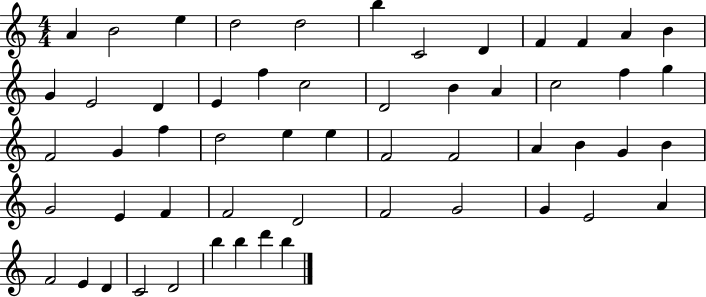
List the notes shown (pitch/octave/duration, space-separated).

A4/q B4/h E5/q D5/h D5/h B5/q C4/h D4/q F4/q F4/q A4/q B4/q G4/q E4/h D4/q E4/q F5/q C5/h D4/h B4/q A4/q C5/h F5/q G5/q F4/h G4/q F5/q D5/h E5/q E5/q F4/h F4/h A4/q B4/q G4/q B4/q G4/h E4/q F4/q F4/h D4/h F4/h G4/h G4/q E4/h A4/q F4/h E4/q D4/q C4/h D4/h B5/q B5/q D6/q B5/q